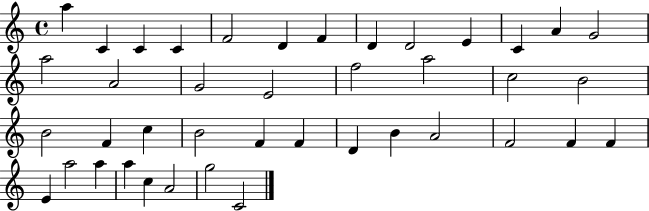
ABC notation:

X:1
T:
M:C
L:1/8
K:C
a2 C2 C2 C2 | F4 D2 F2 | D2 D4 E2 | C2 A2 G4 |
a4 A4 | G4 E4 | f4 a4 | c4 B4 |
B4 F2 c2 | B4 F2 F2 | D2 B2 A4 | F4 F2 F2 |
E2 a4 a2 | a2 c2 A4 | g4 C4 |]